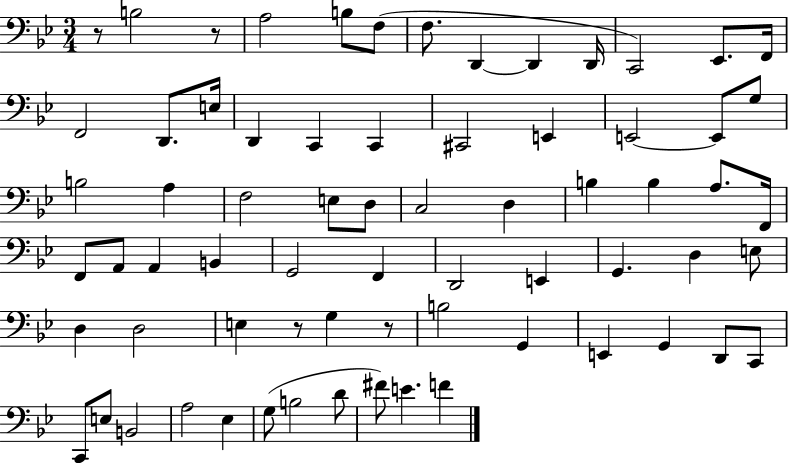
R/e B3/h R/e A3/h B3/e F3/e F3/e. D2/q D2/q D2/s C2/h Eb2/e. F2/s F2/h D2/e. E3/s D2/q C2/q C2/q C#2/h E2/q E2/h E2/e G3/e B3/h A3/q F3/h E3/e D3/e C3/h D3/q B3/q B3/q A3/e. F2/s F2/e A2/e A2/q B2/q G2/h F2/q D2/h E2/q G2/q. D3/q E3/e D3/q D3/h E3/q R/e G3/q R/e B3/h G2/q E2/q G2/q D2/e C2/e C2/e E3/e B2/h A3/h Eb3/q G3/e B3/h D4/e F#4/e E4/q. F4/q